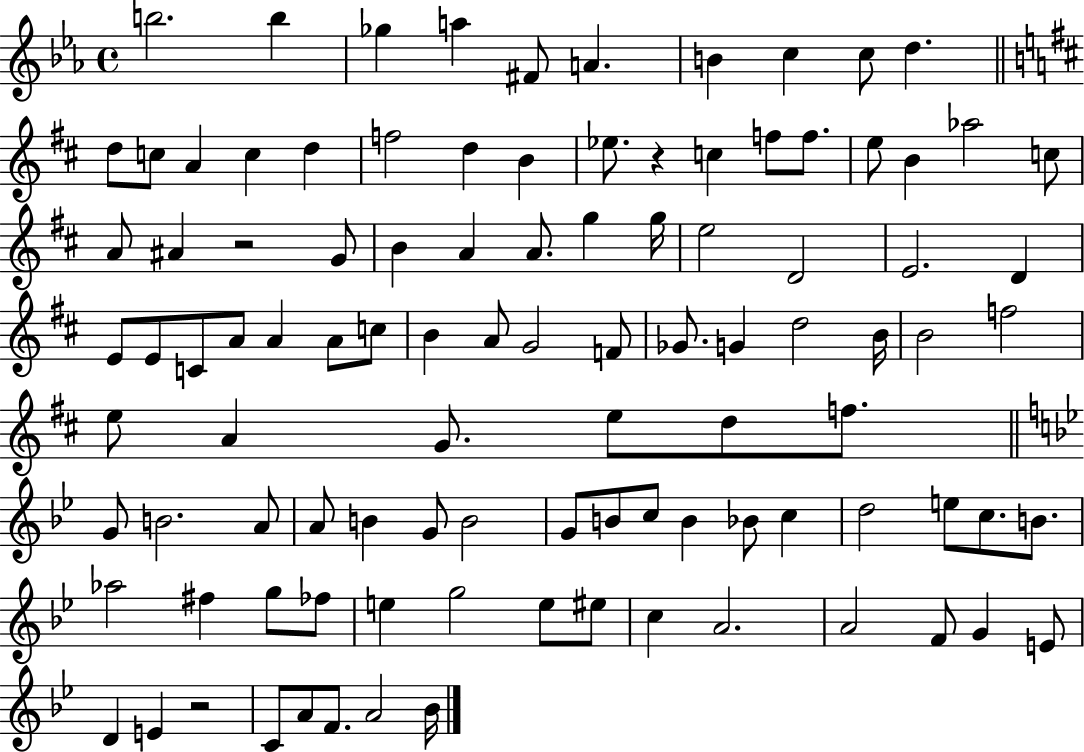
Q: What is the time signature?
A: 4/4